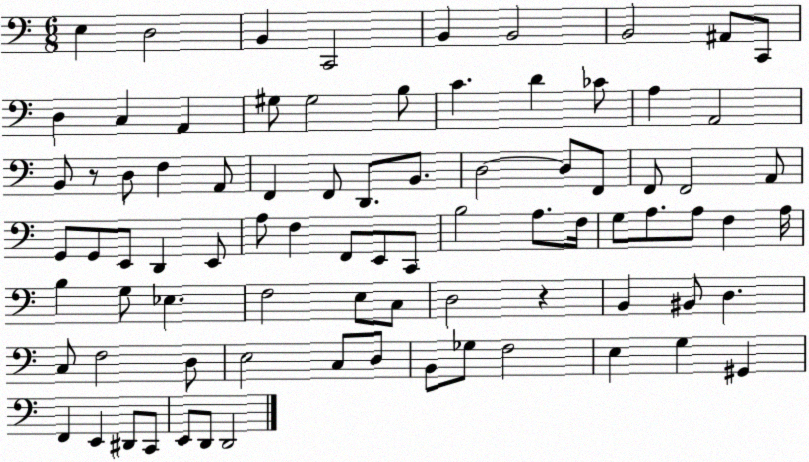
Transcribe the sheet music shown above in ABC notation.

X:1
T:
M:6/8
L:1/8
K:C clef=bass
E,2 D,4 | B,,2 C,,4 | B,,2 B,,4 | B,,4 ^A,, C,, |
D,2 C,2 A,,2 | ^G, ^G,4 B, | C3 D2 _C | A,2 A,,4 |
B,, z D, F,2 A,, | F,,2 F,, D,,3/2 B,,3/2 | D,4- D, F,, | F,, F,,4 A,, |
G,, G,, E,, D,,2 E,, | A, F,2 F,, E,, C,, | B,4 A,3/2 F,/2 | G, A,3/2 A, F,2 A,/2 |
B,2 G, _E,3 | F,4 E, C, | D,4 z2 | B,,2 ^B,, D,3 |
C, F,4 D, | E,4 C, D, | B,, _G, F,4 | E,2 G,2 ^G,,2 |
F,,2 E,,2 ^D,, C,, | E,, D,, D,,4 |]